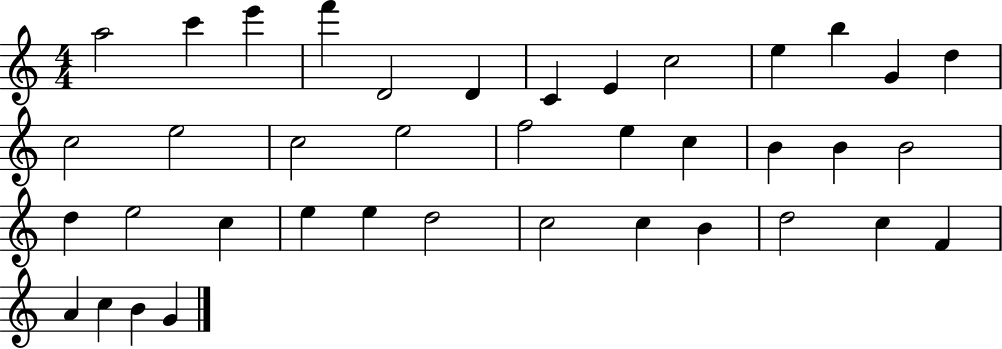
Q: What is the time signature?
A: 4/4